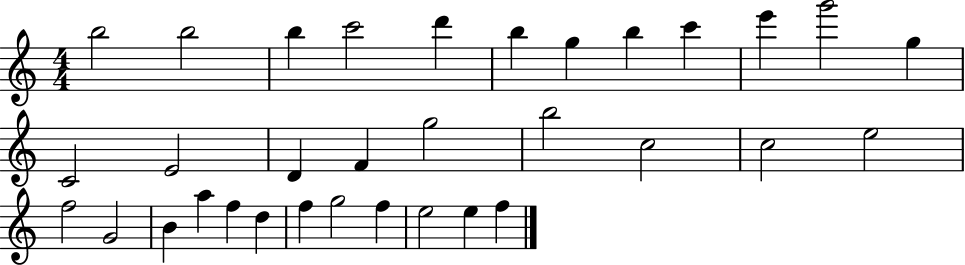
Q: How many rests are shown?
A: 0